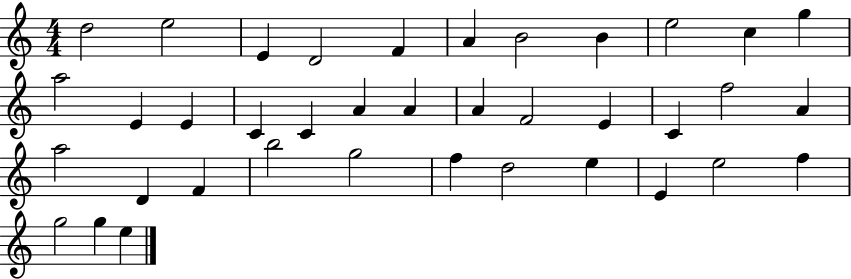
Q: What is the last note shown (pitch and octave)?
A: E5